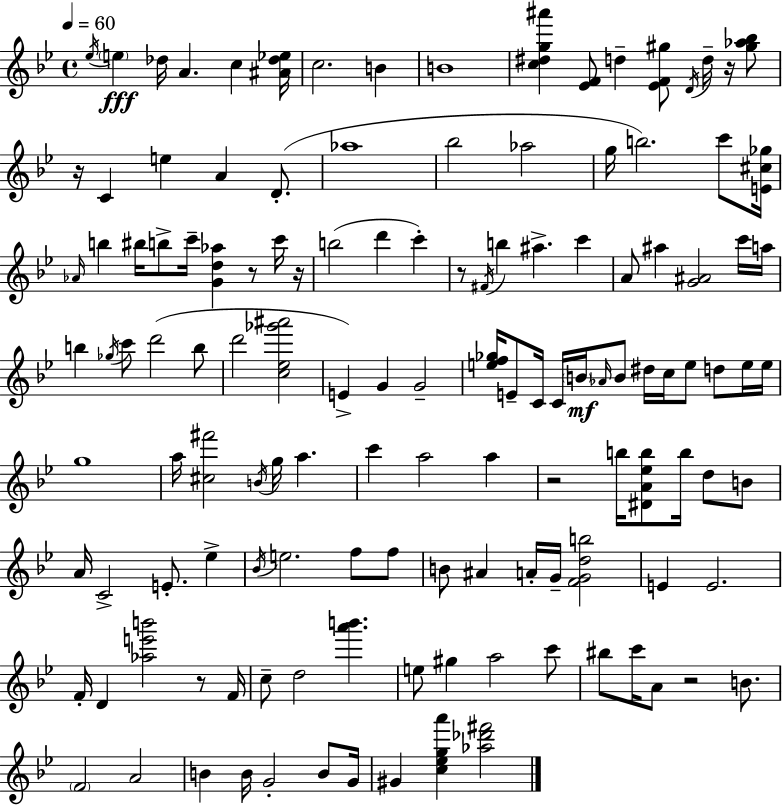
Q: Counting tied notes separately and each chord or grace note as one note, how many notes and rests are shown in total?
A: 131